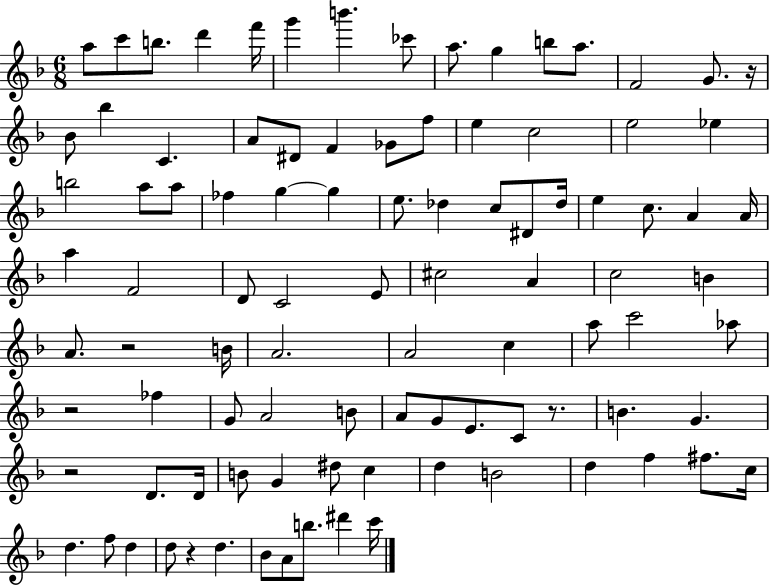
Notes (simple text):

A5/e C6/e B5/e. D6/q F6/s G6/q B6/q. Cb6/e A5/e. G5/q B5/e A5/e. F4/h G4/e. R/s Bb4/e Bb5/q C4/q. A4/e D#4/e F4/q Gb4/e F5/e E5/q C5/h E5/h Eb5/q B5/h A5/e A5/e Fb5/q G5/q G5/q E5/e. Db5/q C5/e D#4/e Db5/s E5/q C5/e. A4/q A4/s A5/q F4/h D4/e C4/h E4/e C#5/h A4/q C5/h B4/q A4/e. R/h B4/s A4/h. A4/h C5/q A5/e C6/h Ab5/e R/h Fb5/q G4/e A4/h B4/e A4/e G4/e E4/e. C4/e R/e. B4/q. G4/q. R/h D4/e. D4/s B4/e G4/q D#5/e C5/q D5/q B4/h D5/q F5/q F#5/e. C5/s D5/q. F5/e D5/q D5/e R/q D5/q. Bb4/e A4/e B5/e. D#6/q C6/s